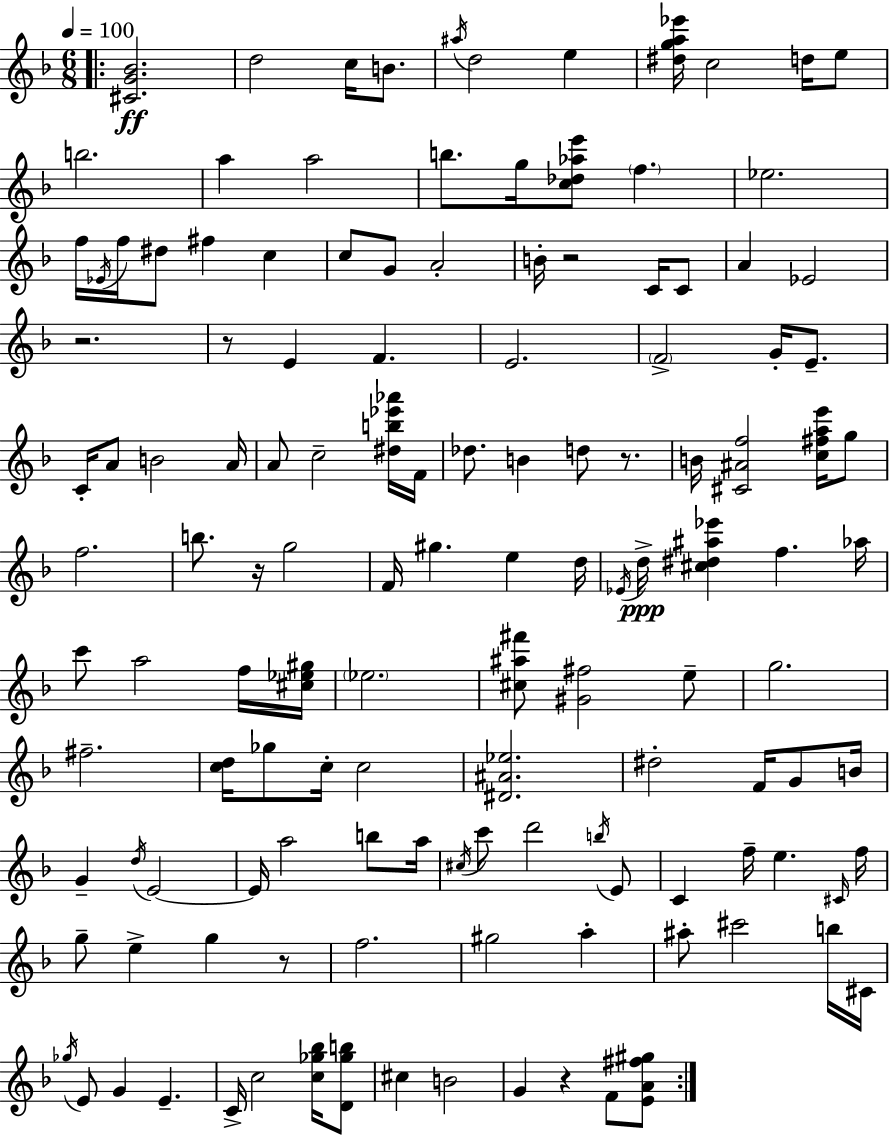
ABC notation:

X:1
T:
M:6/8
L:1/8
Q:1/4=100
K:Dm
|: !ff![^CGB]6 | d4 c/2 =B3/2 | {/^a/2} d4 e2 | [^dga_e']/2 c4 =d/2 =e |
=b6 | a2 a4 | =b3/2 g/2 [c_d_ae'] f3 | _e6 |
f/2 {/_E/2} f/2 ^d ^f2 c2 | c G .A4 | .=B/2 z4 C/2 C | A2 _E4 |
z6 | z E2 F3 | E6 | !accent!F4 .G/2 !tenuto!E3/2 |
.C/2 A =B4 A/2 | A !tenuto!c4 [^d=b_e'_a']/2 F/2 | _d3/2 =B2 =d z3/2 | =B/2 [^C^Af]4 [=c^f=ae']/2 g |
f6 | =b3/2 z/2 g4 | F/2 ^g3 e2 d/2 | {/_E/2} !ppp!!accent!d/2 [^c^d^a_e']2 f3 _a/2 |
c' a4 f/2 [^c_e^g]/2 | _e6 | [^c^a^f'] [^G^f]4 !tenuto!e | g6 |
!tenuto!^f6 | [cd]/2 _g .c/2 c4 | [^D^A_e]6 | .^d4 F/2 G =B/2 |
!tenuto!G2 {/d/2} E4- | E/2 a4 =b a/2 | {/^c/2} =c' d'4 {/=b/2} E | C2 !tenuto!f/2 e3 {^C/2} f/2 |
!tenuto!g !accent!e2 g2 z | f6 | ^g4 .a2 | .^a ^c'4 =b/2 ^C/2 |
{/_g/2} E =G2 !tenuto!E3 | !accent!C/2 c4 [c_gb]/2 [D_g=b] | ^c2 =B4 | G2 z2 F [EA^f^g] :|